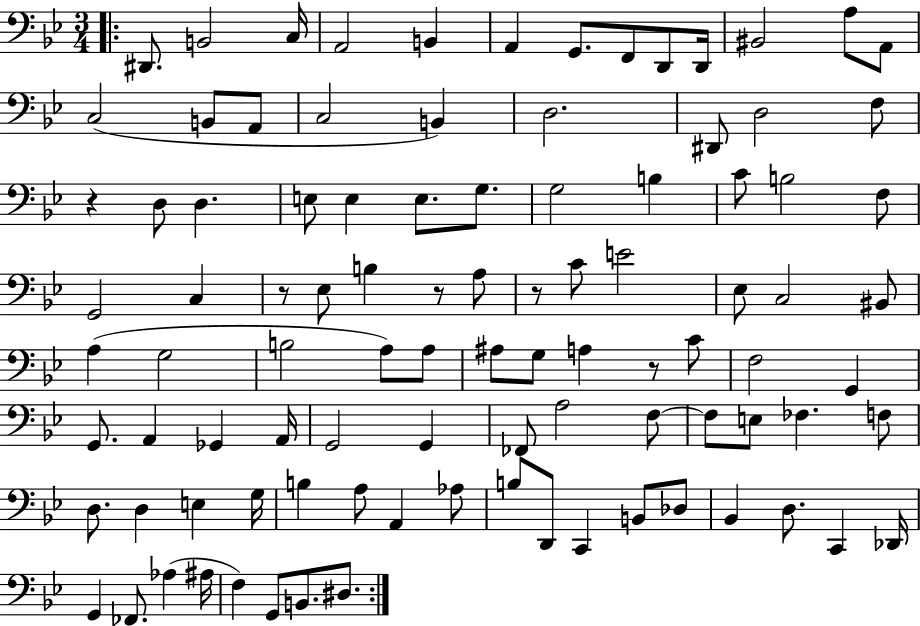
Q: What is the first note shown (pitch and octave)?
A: D#2